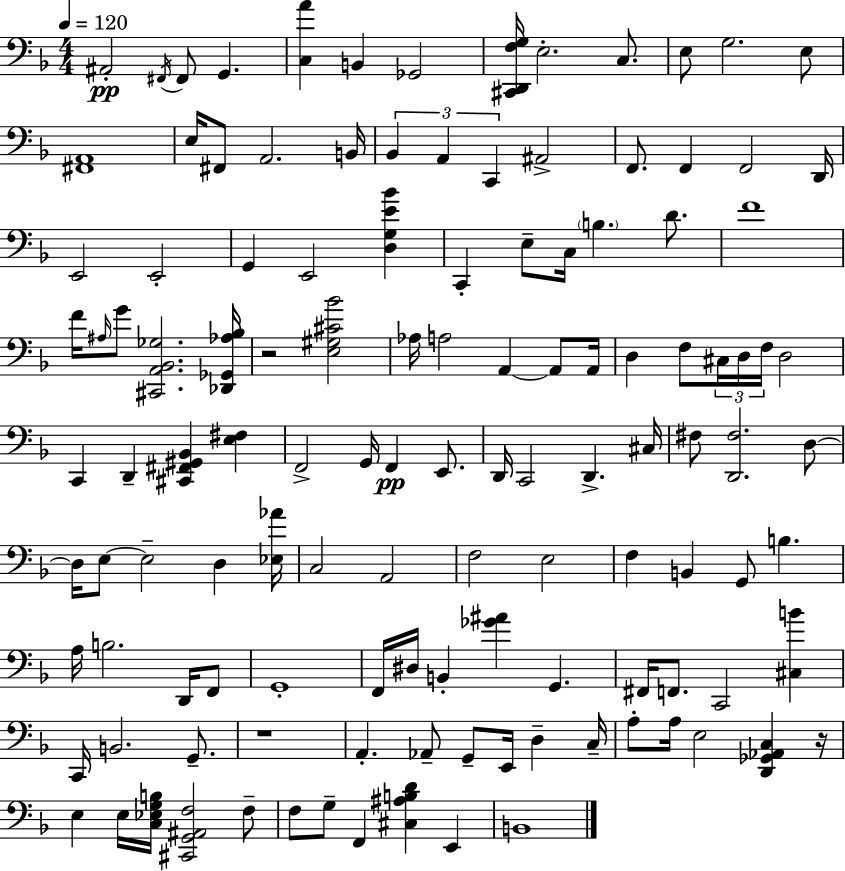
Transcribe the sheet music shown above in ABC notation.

X:1
T:
M:4/4
L:1/8
Q:1/4=120
K:F clef=bass
!pp!.^A,,4 {/^F,,/2} ^F,, G,,3 | [C,A]2 =B,,2 _G,,4 | [^C,,D,,F,G,]/2 .E,6 =C,3/2 | E, G,6 E, |
[^F,,A,,]8 | E,/2 ^F,, A,,6 =B,,/2 | (3B,,2 A,,2 C,,2 !accent!^A,,4 | F,,3/2 F,,2 F,,4 D,,/2 |
E,,4 .E,,4 | G,,2 E,,4 [D,G,EB]2 | .C,,2 !tenuto!E, C,/2 =B,3 D3/2 | F8 |
F/2 {^A,/2} G [^C,,=A,,B,,_G,]6 [_D,,_G,,_A,B,]/2 | z4 [E,^G,^CB]4 | _A,/2 =A,4 =A,,2- =A,, =A,,/2 | D,2 F, (3^C,/2 D,/2 F,/2 D,4 |
C,,2 !tenuto!D,,2 [^C,,^F,,^G,,B,,]2 [E,^F,]2 | !accent!F,,4 G,,/2 !pp!F,,2 E,,3/2 | D,,/2 C,,4 !accent!D,,3 ^C,/2 | ^F, [D,,^F,]6 D,- |
D,/2 E,- !tenuto!E,4 D,2 [_E,_A]/2 | C,4 A,,4 | F,4 E,4 | F,2 =B,,2 G,, =B,3 |
A,/2 =B,6 D,,/2 F,, | .G,,8 | F,,/2 ^D,/2 .=B,,2 [_G^A]2 =G,,3 | ^F,,/2 =F,,3/2 C,,4 [^C,=B]2 |
C,,/2 =B,,6 !tenuto!G,,3/2 | z8 | .A,,3 !tenuto!_A,, !tenuto!G,, E,,/2 !tenuto!D,2 !tenuto!C,/2 | .A, A,/2 E,4 [D,,_G,,_A,,C,]2 z/2 |
E,2 E,/2 [C,_E,G,=B,]/2 [^C,,G,,^A,,F,]4 !tenuto!F, | F, !tenuto!G, F,,2 [^C,^A,=B,D]2 E,,2 | =B,,8 |]